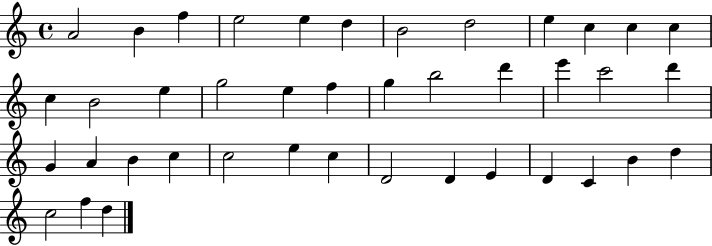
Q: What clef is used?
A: treble